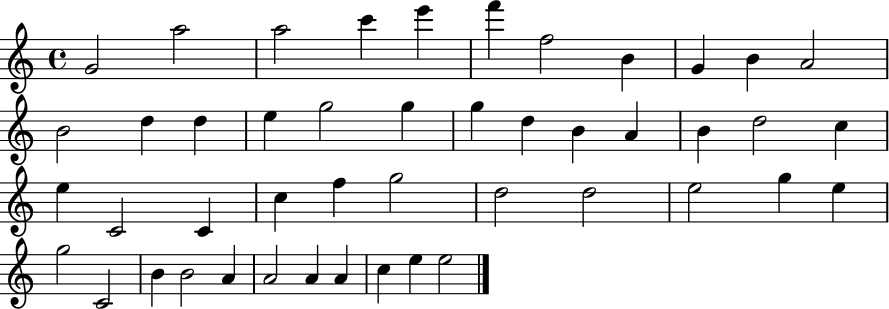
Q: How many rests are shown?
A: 0